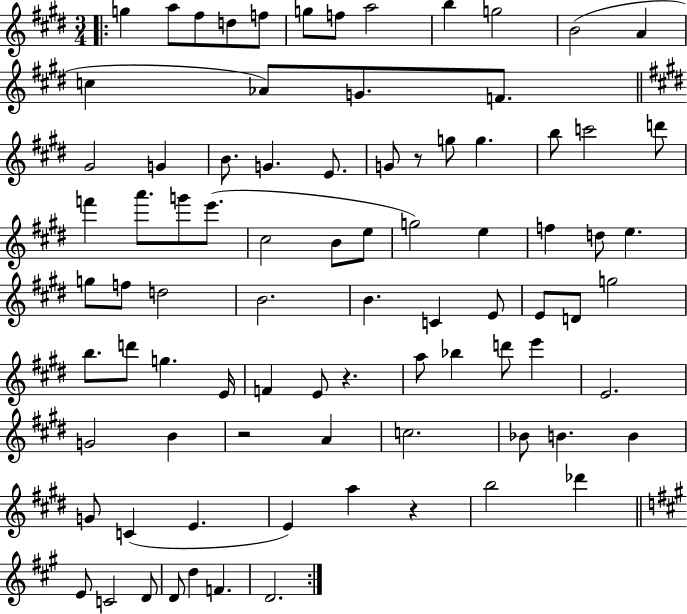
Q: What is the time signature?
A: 3/4